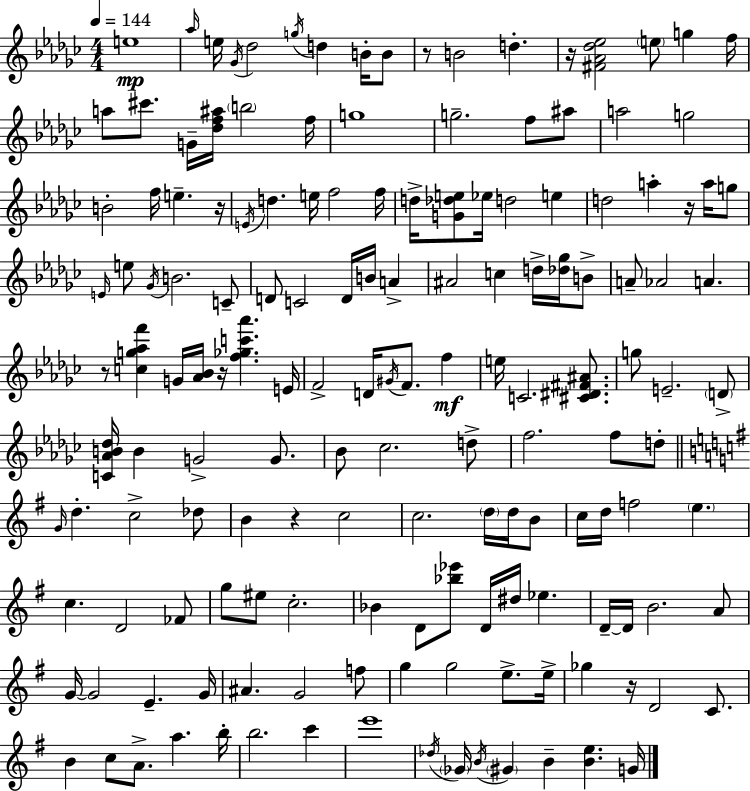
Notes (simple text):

E5/w {Ab5/s} E5/s {Gb4/s} Db5/h {G5/s} D5/q B4/s B4/e R/e B4/h D5/q. R/s [F#4,Ab4,Db5,Eb5]/h E5/e G5/q F5/s A5/e C#6/e. G4/s [Db5,F5,A#5]/s B5/h F5/s G5/w G5/h. F5/e A#5/e A5/h G5/h B4/h F5/s E5/q. R/s {E4/s} D5/q. E5/s F5/h F5/s D5/s [G4,Db5,E5]/e Eb5/s D5/h E5/q D5/h A5/q R/s A5/s G5/e {E4/s} E5/e {Gb4/s} B4/h. C4/e D4/e C4/h D4/s B4/s A4/q A#4/h C5/q D5/s [Db5,Gb5]/s B4/e A4/e Ab4/h A4/q. R/e [C5,G5,Ab5,F6]/q G4/s [Ab4,Bb4]/s R/s [F5,Gb5,C6,Ab6]/q. E4/s F4/h D4/s {G#4/s} F4/e. F5/q E5/s C4/h. [C#4,D#4,F#4,A#4]/e. G5/e E4/h. D4/e [C4,Ab4,B4,Db5]/s B4/q G4/h G4/e. Bb4/e Cb5/h. D5/e F5/h. F5/e D5/e {G4/s} D5/q. C5/h Db5/e B4/q R/q C5/h C5/h. D5/s D5/s B4/e C5/s D5/s F5/h E5/q. C5/q. D4/h Fb4/e G5/e E#5/e C5/h. Bb4/q D4/e [Bb5,Eb6]/e D4/s D#5/s Eb5/q. D4/s D4/s B4/h. A4/e G4/s G4/h E4/q. G4/s A#4/q. G4/h F5/e G5/q G5/h E5/e. E5/s Gb5/q R/s D4/h C4/e. B4/q C5/e A4/e. A5/q. B5/s B5/h. C6/q E6/w {Db5/s} Gb4/s {B4/s} G#4/q B4/q [B4,E5]/q. G4/s